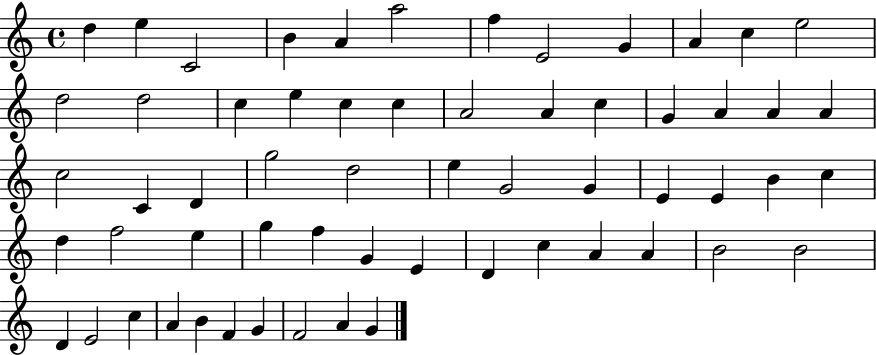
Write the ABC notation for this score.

X:1
T:
M:C
L:1/8
K:C
d2 e2 C4 | B2 A2 a4 | f2 E4 G2 | A2 c2 e4 |
d4 d4 | c2 e2 c2 c2 | A4 A2 c2 | G2 A2 A2 A2 |
c4 C2 D2 | g4 d4 | e2 G4 G2 | E2 E2 B2 c2 |
d2 f4 e2 | g2 f2 G2 E2 | D2 c2 A2 A2 | B4 B4 |
D2 E4 c2 | A2 B2 F2 G2 | F4 A2 G2 |]